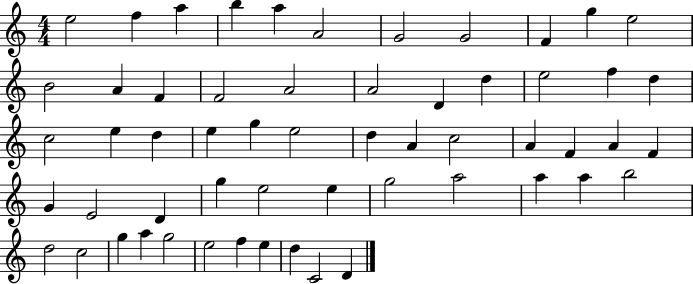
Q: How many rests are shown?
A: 0